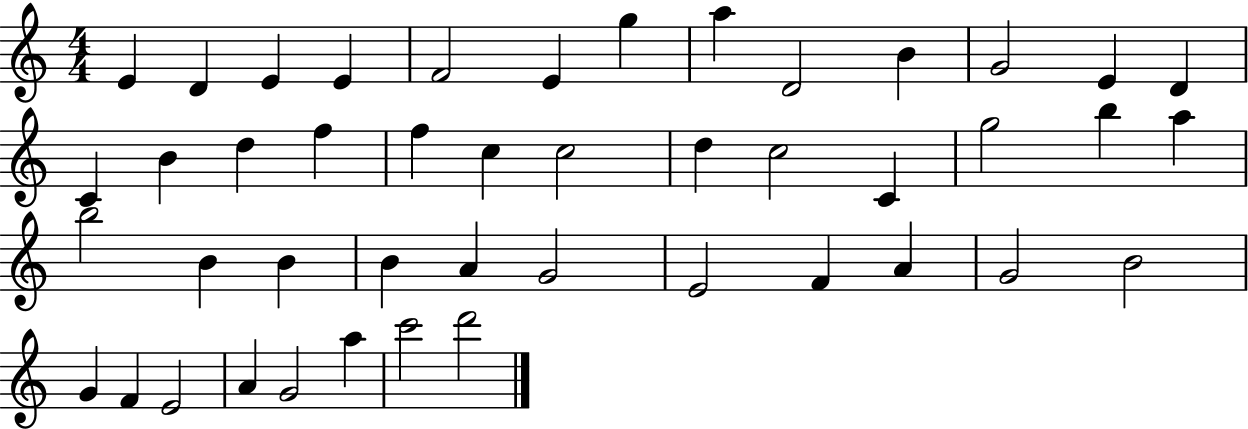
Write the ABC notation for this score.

X:1
T:
M:4/4
L:1/8
K:C
E2 D2 E2 E2 | F4 E2 g2 | a2 D4 B2 | G4 E2 D2 |
C2 B2 d2 f2 | f2 c2 c4 | d2 c4 C2 | g4 b2 a2 |
b4 B2 B2 | B2 A2 G4 | E4 F2 A2 | G4 B4 |
G2 F2 E4 | A2 G4 a2 | c'4 d'4 |]